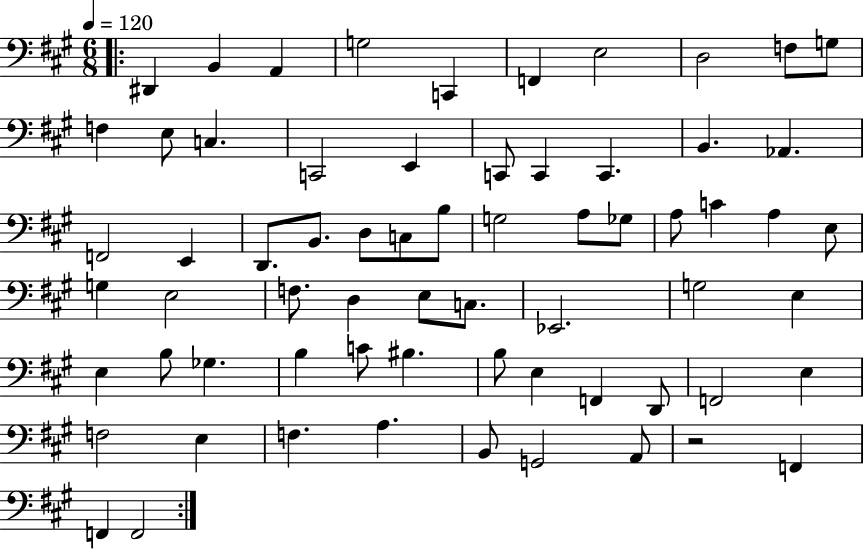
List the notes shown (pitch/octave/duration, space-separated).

D#2/q B2/q A2/q G3/h C2/q F2/q E3/h D3/h F3/e G3/e F3/q E3/e C3/q. C2/h E2/q C2/e C2/q C2/q. B2/q. Ab2/q. F2/h E2/q D2/e. B2/e. D3/e C3/e B3/e G3/h A3/e Gb3/e A3/e C4/q A3/q E3/e G3/q E3/h F3/e. D3/q E3/e C3/e. Eb2/h. G3/h E3/q E3/q B3/e Gb3/q. B3/q C4/e B#3/q. B3/e E3/q F2/q D2/e F2/h E3/q F3/h E3/q F3/q. A3/q. B2/e G2/h A2/e R/h F2/q F2/q F2/h